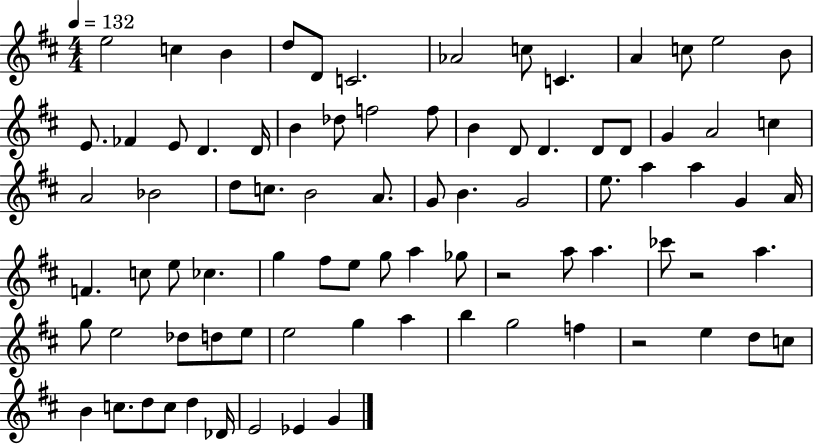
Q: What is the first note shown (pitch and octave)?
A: E5